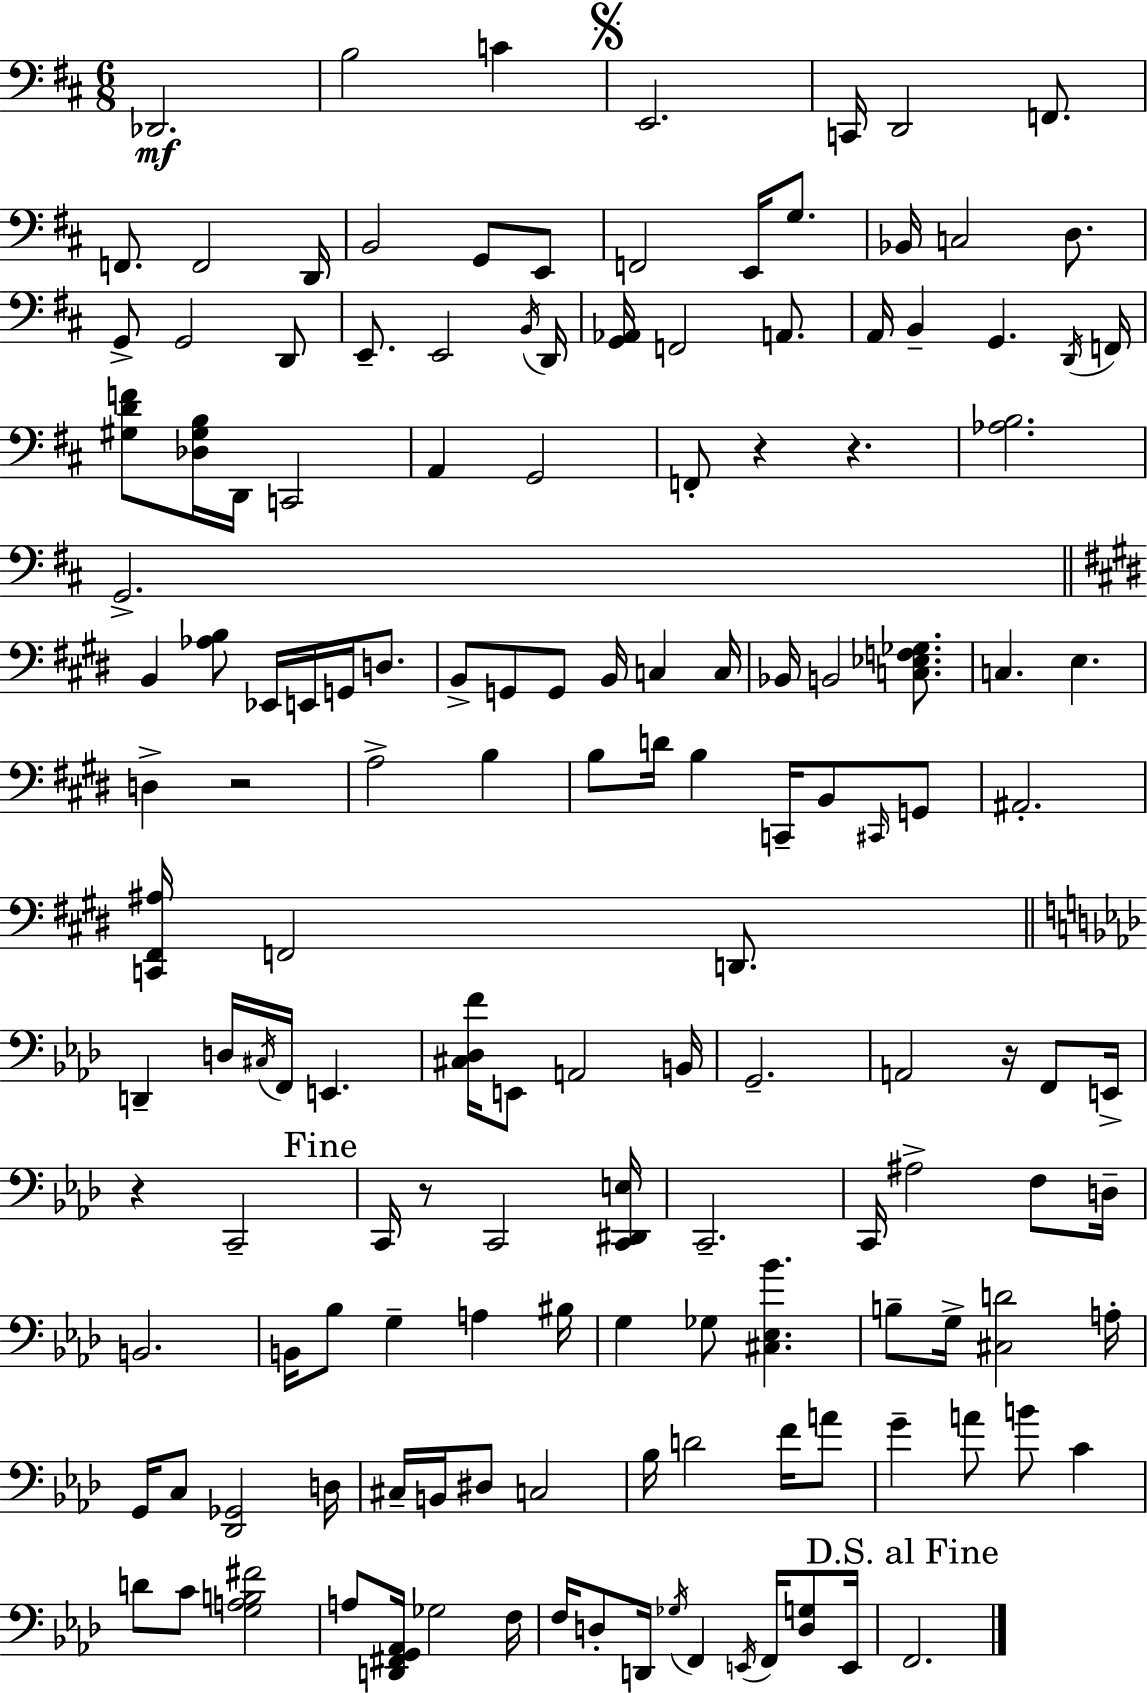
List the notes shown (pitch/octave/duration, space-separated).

Db2/h. B3/h C4/q E2/h. C2/s D2/h F2/e. F2/e. F2/h D2/s B2/h G2/e E2/e F2/h E2/s G3/e. Bb2/s C3/h D3/e. G2/e G2/h D2/e E2/e. E2/h {B2/s} D2/s [G2,Ab2]/s F2/h A2/e. A2/s B2/q G2/q. {D2/s} F2/s [G#3,D4,F4]/e [Db3,G#3,B3]/s D2/s C2/h A2/q G2/h F2/e R/q R/q. [Ab3,B3]/h. G2/h. B2/q [Ab3,B3]/e Eb2/s E2/s G2/s D3/e. B2/e G2/e G2/e B2/s C3/q C3/s Bb2/s B2/h [C3,Eb3,F3,Gb3]/e. C3/q. E3/q. D3/q R/h A3/h B3/q B3/e D4/s B3/q C2/s B2/e {C#2/s} G2/e A#2/h. [C2,F#2,A#3]/s F2/h D2/e. D2/q D3/s {C#3/s} F2/s E2/q. [C#3,Db3,F4]/s E2/e A2/h B2/s G2/h. A2/h R/s F2/e E2/s R/q C2/h C2/s R/e C2/h [C2,D#2,E3]/s C2/h. C2/s A#3/h F3/e D3/s B2/h. B2/s Bb3/e G3/q A3/q B#3/s G3/q Gb3/e [C#3,Eb3,Bb4]/q. B3/e G3/s [C#3,D4]/h A3/s G2/s C3/e [Db2,Gb2]/h D3/s C#3/s B2/s D#3/e C3/h Bb3/s D4/h F4/s A4/e G4/q A4/e B4/e C4/q D4/e C4/e [G3,A3,B3,F#4]/h A3/e [D2,F#2,G2,Ab2]/s Gb3/h F3/s F3/s D3/e D2/s {Gb3/s} F2/q {E2/s} F2/s [D3,G3]/e E2/s F2/h.